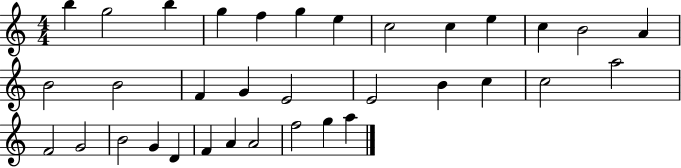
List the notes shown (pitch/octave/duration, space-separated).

B5/q G5/h B5/q G5/q F5/q G5/q E5/q C5/h C5/q E5/q C5/q B4/h A4/q B4/h B4/h F4/q G4/q E4/h E4/h B4/q C5/q C5/h A5/h F4/h G4/h B4/h G4/q D4/q F4/q A4/q A4/h F5/h G5/q A5/q